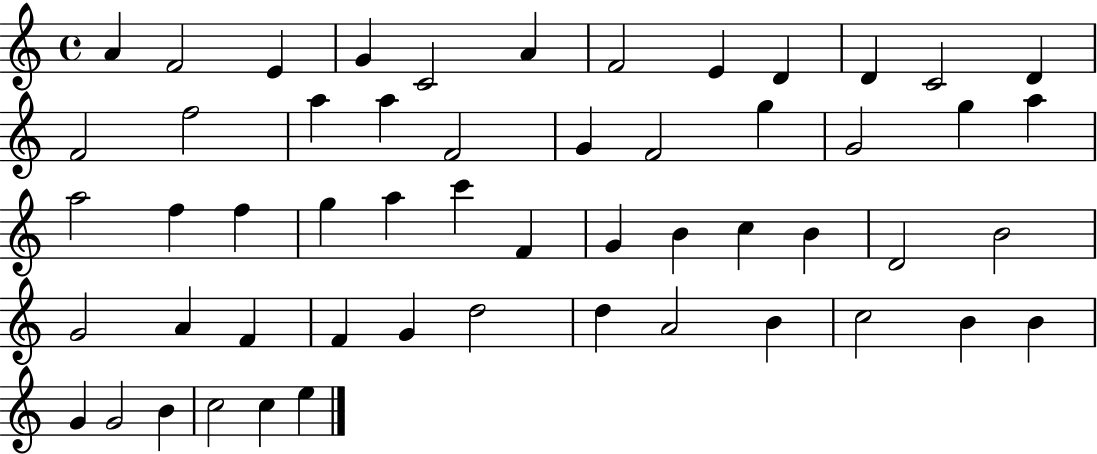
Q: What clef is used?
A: treble